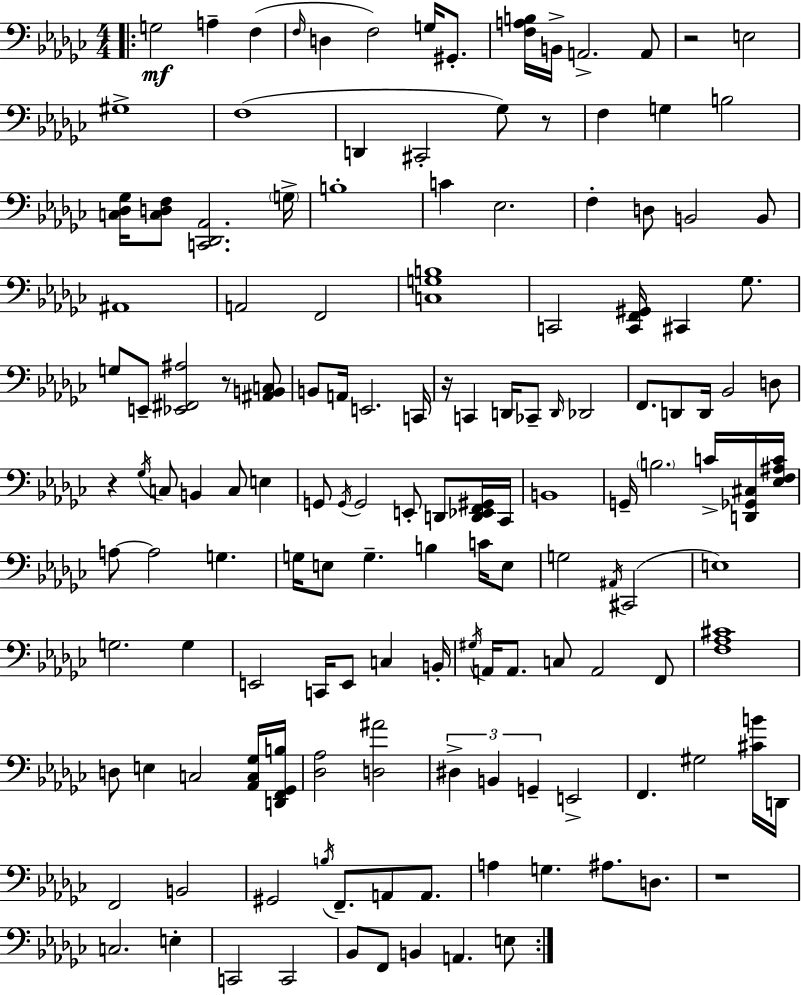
{
  \clef bass
  \numericTimeSignature
  \time 4/4
  \key ees \minor
  \repeat volta 2 { \bar ".|:" g2\mf a4-- f4( | \grace { f16 } d4 f2) g16 gis,8.-. | <f a b>16 b,16-> a,2.-> a,8 | r2 e2 | \break gis1-> | f1( | d,4 cis,2-. ges8) r8 | f4 g4 b2 | \break <c des ges>16 <c d f>8 <c, des, aes,>2. \parenthesize g16-> | b1-. | c'4 ees2. | f4-. d8 b,2 b,8 | \break ais,1 | a,2 f,2 | <c g b>1 | c,2 <c, f, gis,>16 cis,4 ges8. | \break g8 e,8-- <ees, fis, ais>2 r8 <ais, b, c>8 | b,8 a,16 e,2. c,16 | r16 c,4 d,16 ces,8-- \grace { d,16 } des,2 | f,8. d,8 d,16 bes,2 d8 | \break r4 \acciaccatura { ges16 } c8 b,4 c8 e4 | g,8 \acciaccatura { g,16 } g,2 e,8-. d,8 <d, ees, f, gis,>16 ces,16 | b,1 | g,16-- \parenthesize b2. c'16-> <d, ges, cis>16 <ees f ais c'>16 | \break a8~ a2 g4. | g16 e8 g4.-- b4 c'16 e8 | g2 \acciaccatura { ais,16 }( cis,2 | e1) | \break g2. g4 | e,2 c,16 e,8 c4 b,16-. | \acciaccatura { gis16 } a,16 a,8. c8 a,2 f,8 | <f aes cis'>1 | \break d8 e4 c2 <aes, c ges>16 <d, f, ges, b>16 | <des aes>2 <d ais'>2 | \tuplet 3/2 { dis4-> b,4 g,4-- } e,2-> | f,4. gis2 <cis' b'>16 d,16 | \break f,2 b,2 | gis,2 \acciaccatura { b16 } f,8.-- a,8 a,8. | a4 g4. ais8. d8. | r1 | \break c2. e4-. | c,2 c,2 | bes,8 f,8 b,4 a,4. e8 | }
}